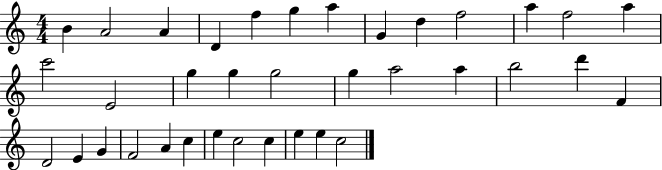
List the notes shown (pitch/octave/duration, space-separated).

B4/q A4/h A4/q D4/q F5/q G5/q A5/q G4/q D5/q F5/h A5/q F5/h A5/q C6/h E4/h G5/q G5/q G5/h G5/q A5/h A5/q B5/h D6/q F4/q D4/h E4/q G4/q F4/h A4/q C5/q E5/q C5/h C5/q E5/q E5/q C5/h